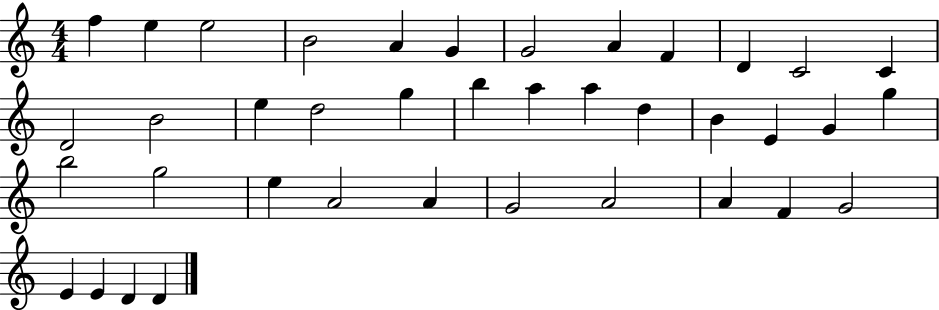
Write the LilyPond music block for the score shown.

{
  \clef treble
  \numericTimeSignature
  \time 4/4
  \key c \major
  f''4 e''4 e''2 | b'2 a'4 g'4 | g'2 a'4 f'4 | d'4 c'2 c'4 | \break d'2 b'2 | e''4 d''2 g''4 | b''4 a''4 a''4 d''4 | b'4 e'4 g'4 g''4 | \break b''2 g''2 | e''4 a'2 a'4 | g'2 a'2 | a'4 f'4 g'2 | \break e'4 e'4 d'4 d'4 | \bar "|."
}